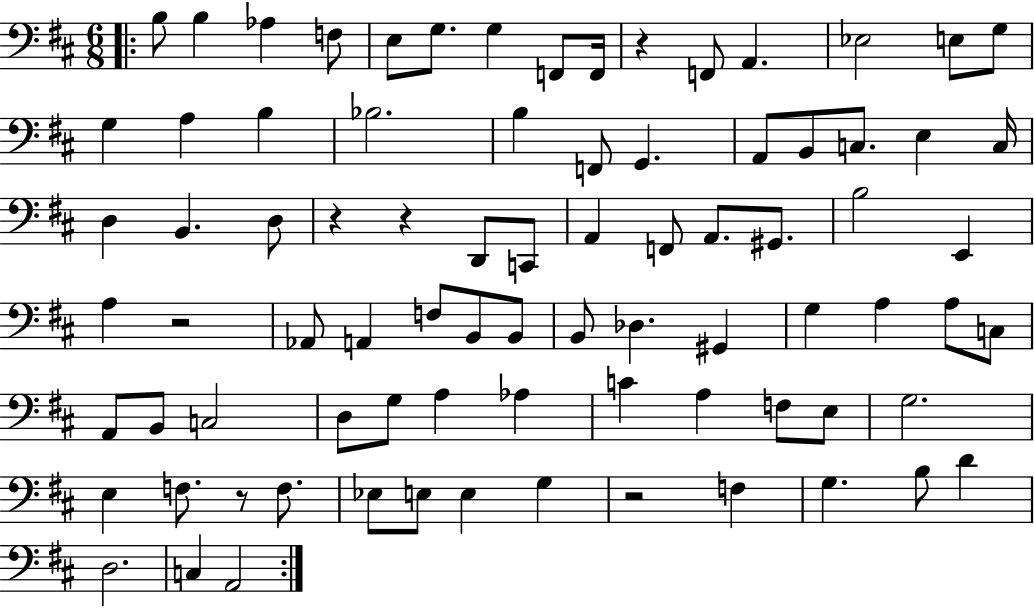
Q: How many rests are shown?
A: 6